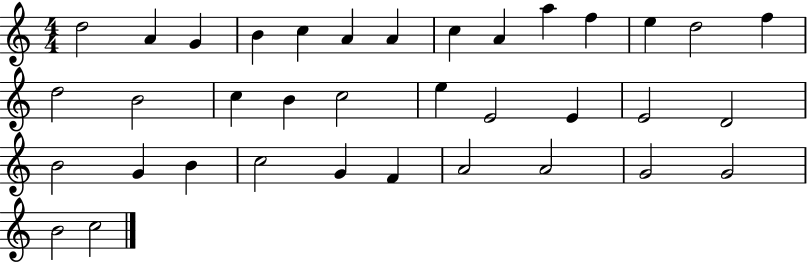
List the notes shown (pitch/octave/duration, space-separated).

D5/h A4/q G4/q B4/q C5/q A4/q A4/q C5/q A4/q A5/q F5/q E5/q D5/h F5/q D5/h B4/h C5/q B4/q C5/h E5/q E4/h E4/q E4/h D4/h B4/h G4/q B4/q C5/h G4/q F4/q A4/h A4/h G4/h G4/h B4/h C5/h